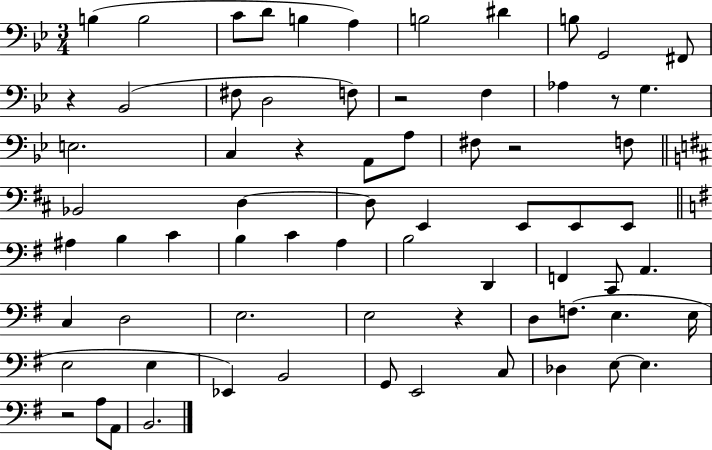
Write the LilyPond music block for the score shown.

{
  \clef bass
  \numericTimeSignature
  \time 3/4
  \key bes \major
  b4( b2 | c'8 d'8 b4 a4) | b2 dis'4 | b8 g,2 fis,8 | \break r4 bes,2( | fis8 d2 f8) | r2 f4 | aes4 r8 g4. | \break e2. | c4 r4 a,8 a8 | fis8 r2 f8 | \bar "||" \break \key b \minor bes,2 d4~ | d8 e,4 e,8 e,8 e,8 | \bar "||" \break \key g \major ais4 b4 c'4 | b4 c'4 a4 | b2 d,4 | f,4 c,8 a,4. | \break c4 d2 | e2. | e2 r4 | d8 f8.( e4. e16 | \break e2 e4 | ees,4) b,2 | g,8 e,2 c8 | des4 e8~ e4. | \break r2 a8 a,8 | b,2. | \bar "|."
}